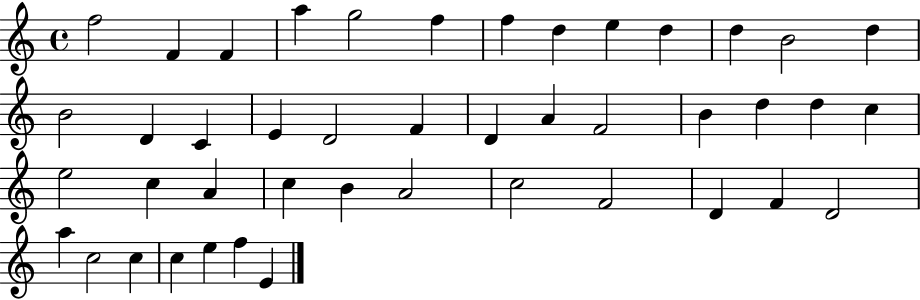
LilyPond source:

{
  \clef treble
  \time 4/4
  \defaultTimeSignature
  \key c \major
  f''2 f'4 f'4 | a''4 g''2 f''4 | f''4 d''4 e''4 d''4 | d''4 b'2 d''4 | \break b'2 d'4 c'4 | e'4 d'2 f'4 | d'4 a'4 f'2 | b'4 d''4 d''4 c''4 | \break e''2 c''4 a'4 | c''4 b'4 a'2 | c''2 f'2 | d'4 f'4 d'2 | \break a''4 c''2 c''4 | c''4 e''4 f''4 e'4 | \bar "|."
}